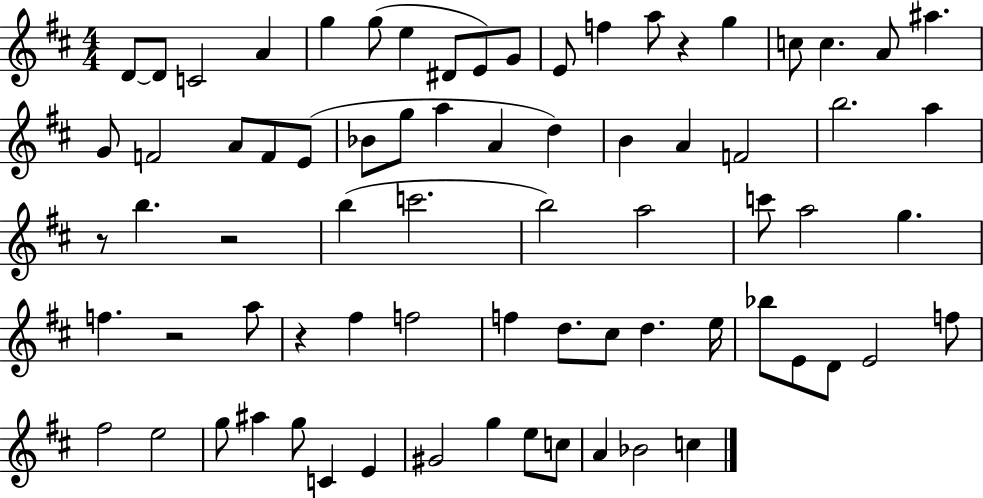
{
  \clef treble
  \numericTimeSignature
  \time 4/4
  \key d \major
  d'8~ d'8 c'2 a'4 | g''4 g''8( e''4 dis'8 e'8) g'8 | e'8 f''4 a''8 r4 g''4 | c''8 c''4. a'8 ais''4. | \break g'8 f'2 a'8 f'8 e'8( | bes'8 g''8 a''4 a'4 d''4) | b'4 a'4 f'2 | b''2. a''4 | \break r8 b''4. r2 | b''4( c'''2. | b''2) a''2 | c'''8 a''2 g''4. | \break f''4. r2 a''8 | r4 fis''4 f''2 | f''4 d''8. cis''8 d''4. e''16 | bes''8 e'8 d'8 e'2 f''8 | \break fis''2 e''2 | g''8 ais''4 g''8 c'4 e'4 | gis'2 g''4 e''8 c''8 | a'4 bes'2 c''4 | \break \bar "|."
}